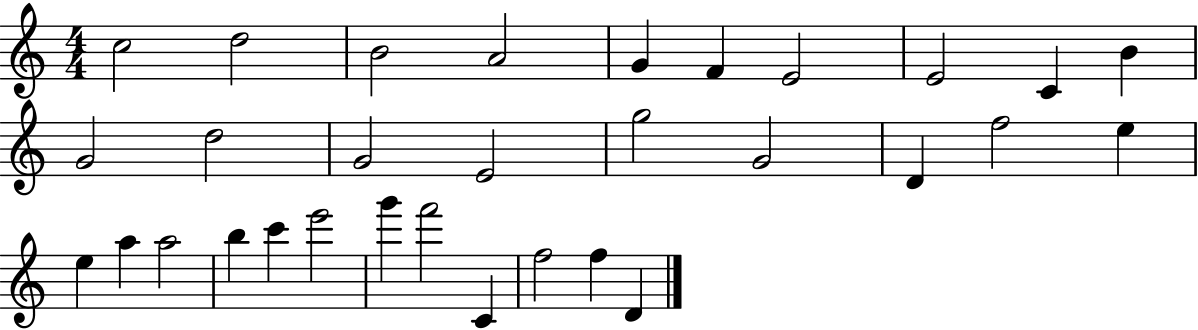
X:1
T:
M:4/4
L:1/8
K:C
c4 d4 | B4 A4 | G2 F2 E4 | E4 C2 B2 |
G4 d4 | G4 E4 | g4 G4 | D2 f4 e2 |
e2 a2 a4 | b2 c'2 e'4 | g'2 f'4 C2 | f4 f2 D2 |]